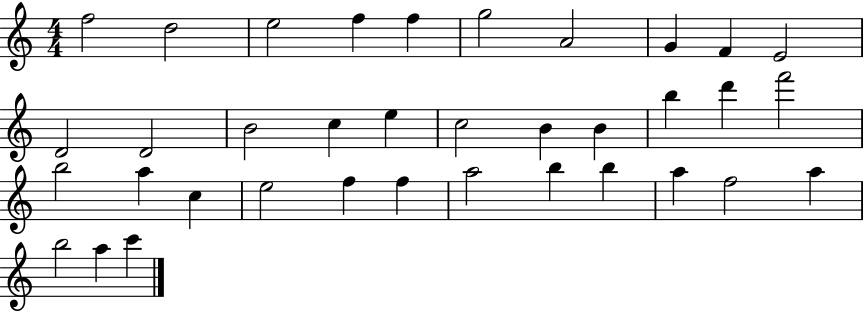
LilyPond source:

{
  \clef treble
  \numericTimeSignature
  \time 4/4
  \key c \major
  f''2 d''2 | e''2 f''4 f''4 | g''2 a'2 | g'4 f'4 e'2 | \break d'2 d'2 | b'2 c''4 e''4 | c''2 b'4 b'4 | b''4 d'''4 f'''2 | \break b''2 a''4 c''4 | e''2 f''4 f''4 | a''2 b''4 b''4 | a''4 f''2 a''4 | \break b''2 a''4 c'''4 | \bar "|."
}